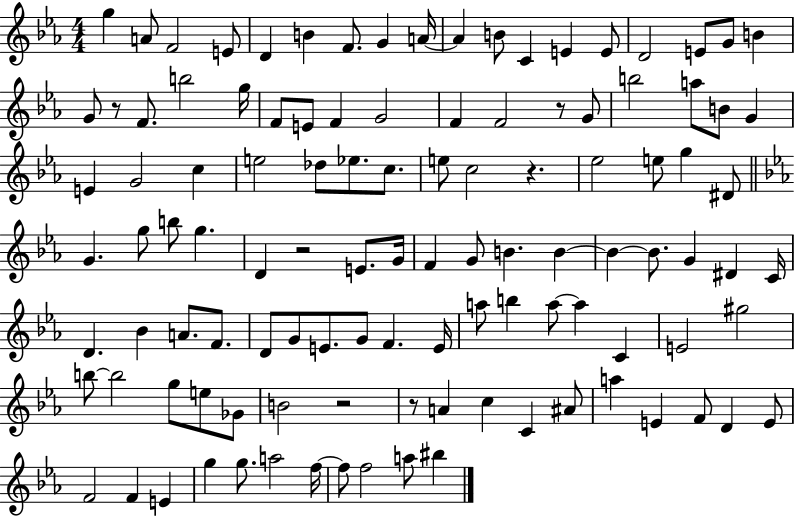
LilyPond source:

{
  \clef treble
  \numericTimeSignature
  \time 4/4
  \key ees \major
  g''4 a'8 f'2 e'8 | d'4 b'4 f'8. g'4 a'16~ | a'4 b'8 c'4 e'4 e'8 | d'2 e'8 g'8 b'4 | \break g'8 r8 f'8. b''2 g''16 | f'8 e'8 f'4 g'2 | f'4 f'2 r8 g'8 | b''2 a''8 b'8 g'4 | \break e'4 g'2 c''4 | e''2 des''8 ees''8. c''8. | e''8 c''2 r4. | ees''2 e''8 g''4 dis'8 | \break \bar "||" \break \key ees \major g'4. g''8 b''8 g''4. | d'4 r2 e'8. g'16 | f'4 g'8 b'4. b'4~ | b'4~ b'8. g'4 dis'4 c'16 | \break d'4. bes'4 a'8. f'8. | d'8 g'8 e'8. g'8 f'4. e'16 | a''8 b''4 a''8~ a''4 c'4 | e'2 gis''2 | \break b''8~ b''2 g''8 e''8 ges'8 | b'2 r2 | r8 a'4 c''4 c'4 ais'8 | a''4 e'4 f'8 d'4 e'8 | \break f'2 f'4 e'4 | g''4 g''8. a''2 f''16~ | f''8 f''2 a''8 bis''4 | \bar "|."
}